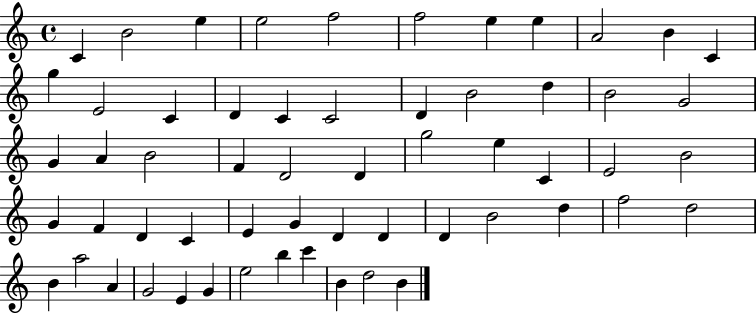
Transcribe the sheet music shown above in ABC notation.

X:1
T:
M:C
L:1/8
K:C
C2 B4 e2 | e4 f4 | f4 e2 e2 | A4 B2 C2 |
g2 E4 C2 | D2 C2 C4 | D2 B4 d2 | B4 G4 |
G2 A2 B4 | F2 D4 D2 | g4 e2 C2 | E4 B4 |
G2 F2 D2 C2 | E2 G2 D2 D2 | D2 B4 d2 | f4 d4 |
B2 a4 A2 | G4 E2 G2 | e4 b2 c'2 | B2 d4 B2 |]